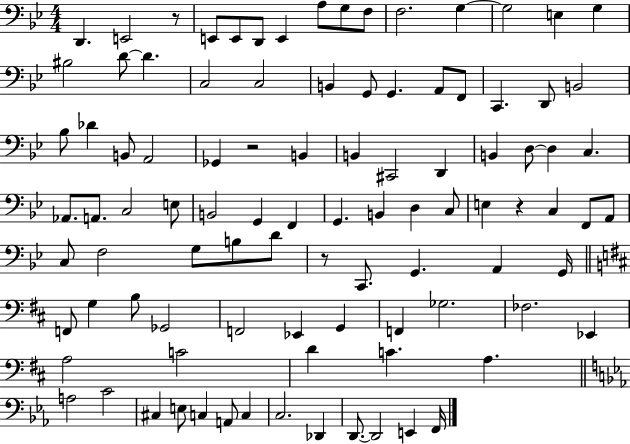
{
  \clef bass
  \numericTimeSignature
  \time 4/4
  \key bes \major
  d,4. e,2 r8 | e,8 e,8 d,8 e,4 a8 g8 f8 | f2. g4~ | g2 e4 g4 | \break bis2 d'8~ d'4. | c2 c2 | b,4 g,8 g,4. a,8 f,8 | c,4. d,8 b,2 | \break bes8 des'4 b,8 a,2 | ges,4 r2 b,4 | b,4 cis,2 d,4 | b,4 d8~ d4 c4. | \break aes,8. a,8. c2 e8 | b,2 g,4 f,4 | g,4. b,4 d4 c8 | e4 r4 c4 f,8 a,8 | \break c8 f2 g8 b8 d'8 | r8 c,8. g,4. a,4 g,16 | \bar "||" \break \key d \major f,8 g4 b8 ges,2 | f,2 ees,4 g,4 | f,4 ges2. | fes2. ees,4 | \break a2 c'2 | d'4 c'4. a4. | \bar "||" \break \key ees \major a2 c'2 | cis4 e8 c4 a,8 c4 | c2. des,4 | d,8.~ d,2 e,4 f,16 | \break \bar "|."
}